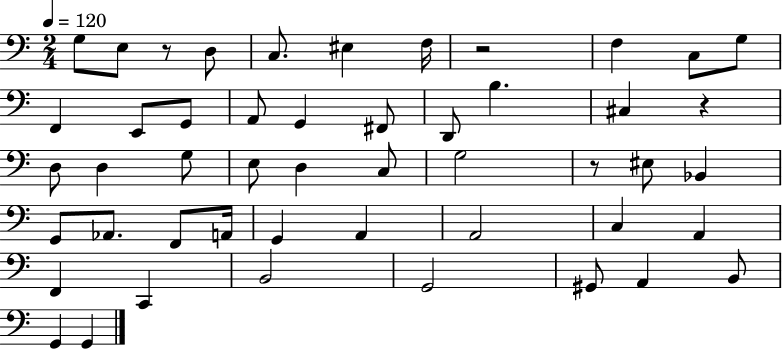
{
  \clef bass
  \numericTimeSignature
  \time 2/4
  \key c \major
  \tempo 4 = 120
  g8 e8 r8 d8 | c8. eis4 f16 | r2 | f4 c8 g8 | \break f,4 e,8 g,8 | a,8 g,4 fis,8 | d,8 b4. | cis4 r4 | \break d8 d4 g8 | e8 d4 c8 | g2 | r8 eis8 bes,4 | \break g,8 aes,8. f,8 a,16 | g,4 a,4 | a,2 | c4 a,4 | \break f,4 c,4 | b,2 | g,2 | gis,8 a,4 b,8 | \break g,4 g,4 | \bar "|."
}